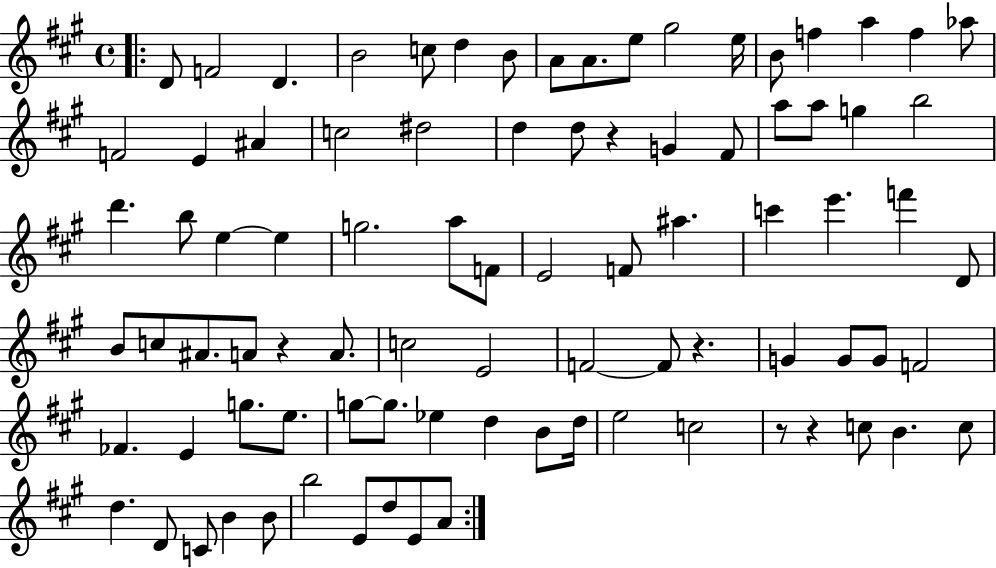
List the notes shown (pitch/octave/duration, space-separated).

D4/e F4/h D4/q. B4/h C5/e D5/q B4/e A4/e A4/e. E5/e G#5/h E5/s B4/e F5/q A5/q F5/q Ab5/e F4/h E4/q A#4/q C5/h D#5/h D5/q D5/e R/q G4/q F#4/e A5/e A5/e G5/q B5/h D6/q. B5/e E5/q E5/q G5/h. A5/e F4/e E4/h F4/e A#5/q. C6/q E6/q. F6/q D4/e B4/e C5/e A#4/e. A4/e R/q A4/e. C5/h E4/h F4/h F4/e R/q. G4/q G4/e G4/e F4/h Fb4/q. E4/q G5/e. E5/e. G5/e G5/e. Eb5/q D5/q B4/e D5/s E5/h C5/h R/e R/q C5/e B4/q. C5/e D5/q. D4/e C4/e B4/q B4/e B5/h E4/e D5/e E4/e A4/e